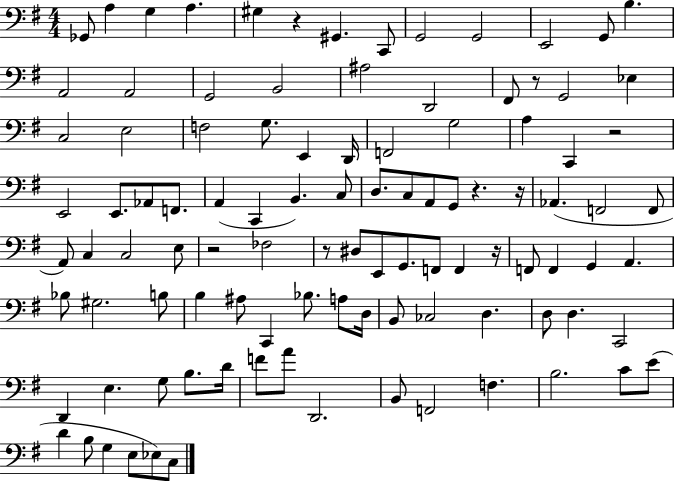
{
  \clef bass
  \numericTimeSignature
  \time 4/4
  \key g \major
  ges,8 a4 g4 a4. | gis4 r4 gis,4. c,8 | g,2 g,2 | e,2 g,8 b4. | \break a,2 a,2 | g,2 b,2 | ais2 d,2 | fis,8 r8 g,2 ees4 | \break c2 e2 | f2 g8. e,4 d,16 | f,2 g2 | a4 c,4 r2 | \break e,2 e,8. aes,8 f,8. | a,4( c,4 b,4.) c8 | d8. c8 a,8 g,8 r4. r16 | aes,4.( f,2 f,8 | \break a,8) c4 c2 e8 | r2 fes2 | r8 dis8 e,8 g,8. f,8 f,4 r16 | f,8 f,4 g,4 a,4. | \break bes8 gis2. b8 | b4 ais8 c,4 bes8. a8 d16 | b,8 ces2 d4. | d8 d4. c,2 | \break d,4 e4. g8 b8. d'16 | f'8 a'8 d,2. | b,8 f,2 f4. | b2. c'8 e'8( | \break d'4 b8 g4 e8 ees8) c8 | \bar "|."
}